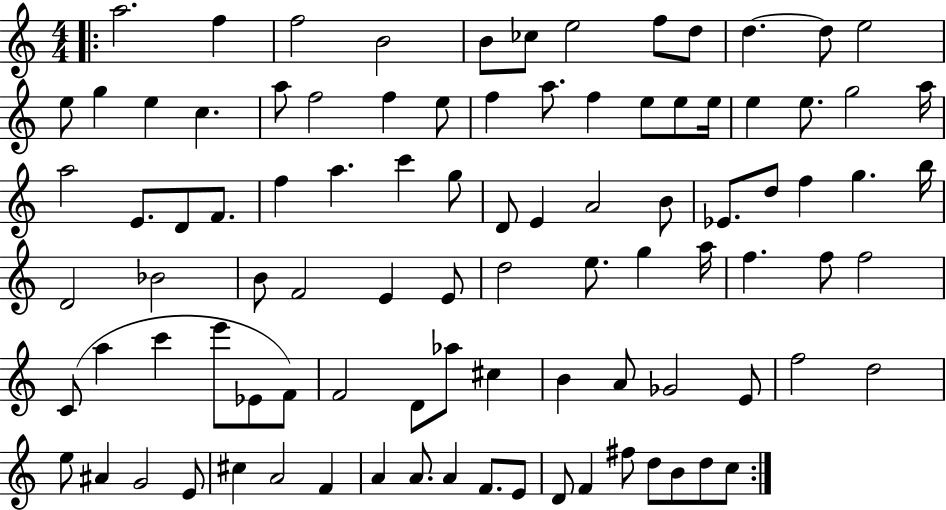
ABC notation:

X:1
T:
M:4/4
L:1/8
K:C
|: a6 f2 | f4 B4 | B _c e4 f d | d3- d e4 |
e g2 e2 c3 | a f4 f2 e | f2 a3/2 f2 e e e/2 | e2 e3/2 g4 a/2 |
a4 E3/2 D F3/2 | f2 a3 c'2 g | D E2 A4 B | _E3/2 d f2 g3 b/2 |
D4 _B4 | B F4 E2 E | d4 e3/2 g2 a/2 | f3 f f4 |
(C a2 c'2 e' _E F) | F4 D _a ^c2 | B2 A _G4 E | f4 d4 |
e ^A2 G4 E | ^c2 A4 F2 | A2 A3/2 A2 F3/2 E | D F2 ^f d B d c :|